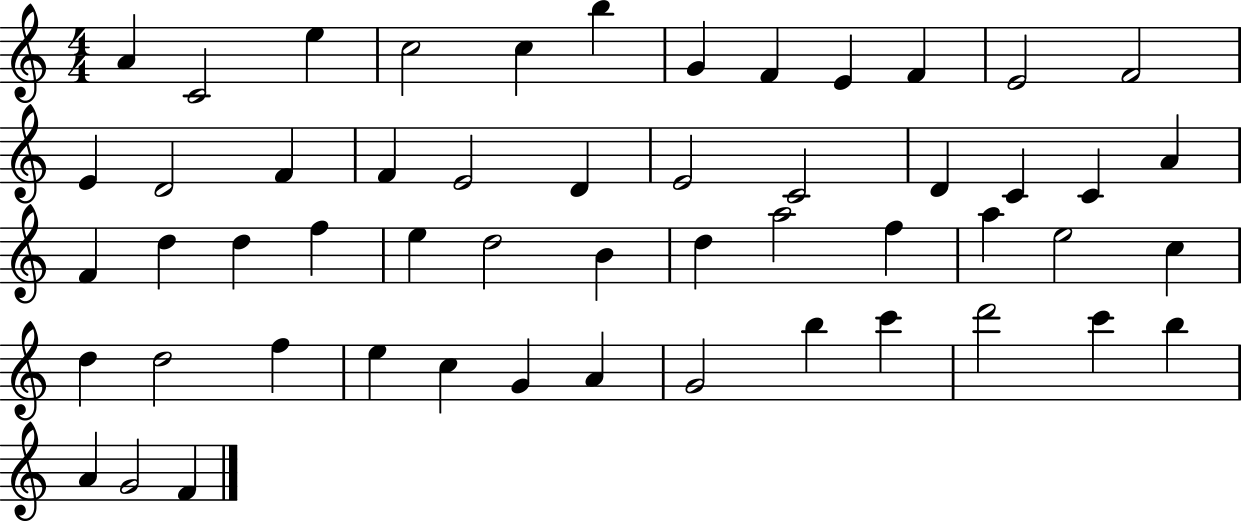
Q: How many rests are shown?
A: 0